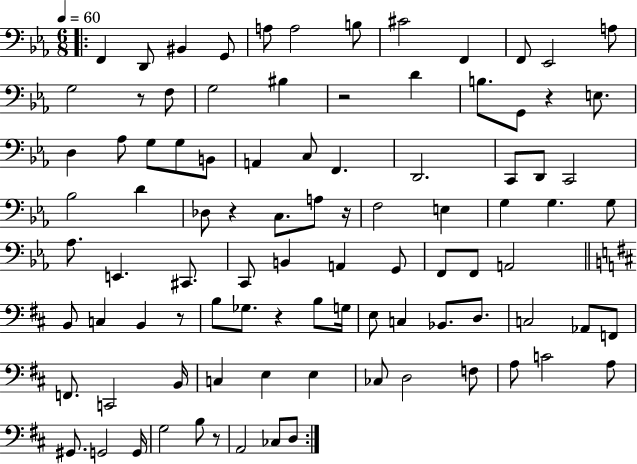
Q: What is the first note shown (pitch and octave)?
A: F2